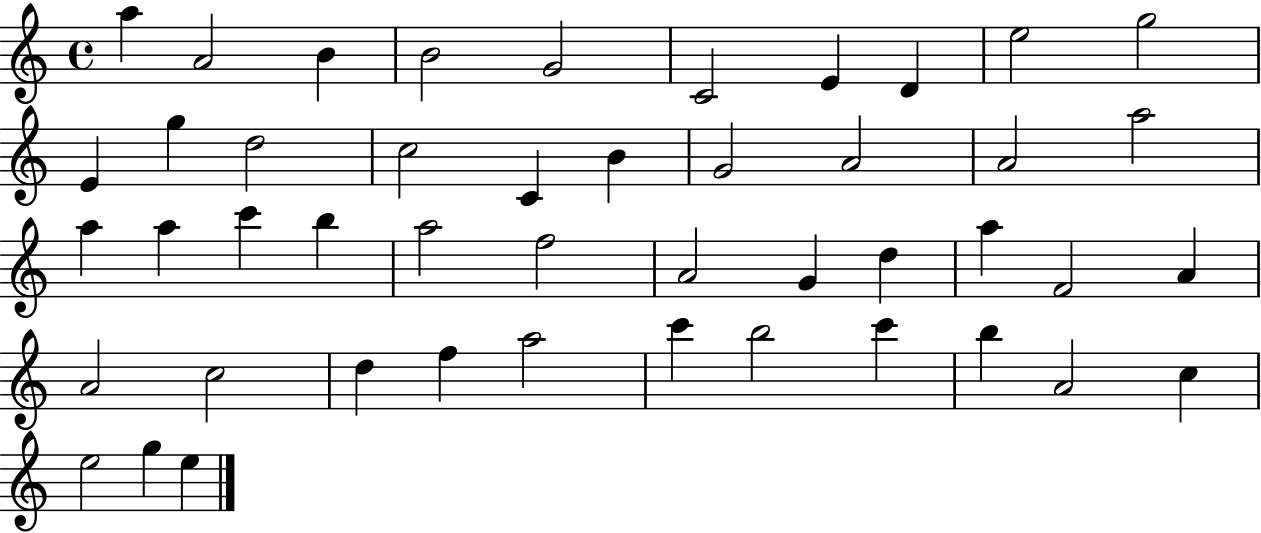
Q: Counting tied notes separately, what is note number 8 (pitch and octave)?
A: D4